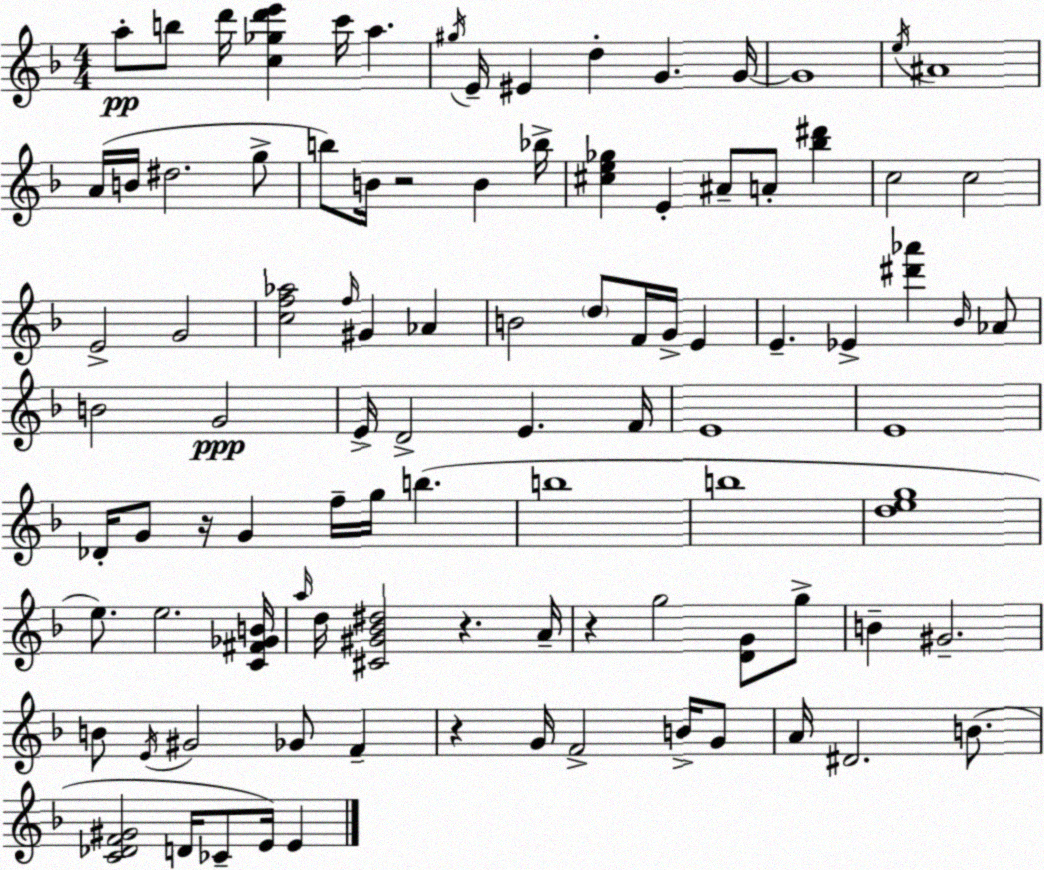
X:1
T:
M:4/4
L:1/8
K:F
!pp!.a =b d'/2 [c_gd'e']2 c'/2 a3 | {/^g/2} !tenuto!E/2 ^E2 .d2 =G3 =G/2- | G8 | {/e/2} ^A8 |
(A/2 =B/2 ^d6 !accent!g | =b) =B/2 z4 =B2 !accent!_b/2 | [^ce_g]2 .E2 !tenuto!^A .=A [b^d']2 | c4 c4 |
!accent!E4 G4 | [cf_a]4 {f/2} ^G2 _A2 | =B4 d F/2 !accent!G/2 E2 | !tenuto!E3 !accent!_E2 [^d'_a']2 {B/2} _A |
=B4 !ppp!G4 | !accent!E/2 !accent!D4 E3 F/2 | E8 | E8 |
._D/2 G z/2 G2 !tenuto!f/2 g/2 (=b3 | =b8 | =b8 | [deg]8 |
e3/2) e6 [C^F_G=B]/2 | {a/2} d/2 [^C^GB^d]4 z3 !tenuto!A/2 | z2 g4 [DG] !accent!g | !tenuto!=B2 !tenuto!^G6 |
=B {/E/2} ^G4 _G !tenuto!F2 | z2 G/2 !accent!F4 !accent!=B/2 G | A/2 ^D6 (=B3/2 | [C_DF^G]4 =D/2 !tenuto!_C E/2) E2 |]